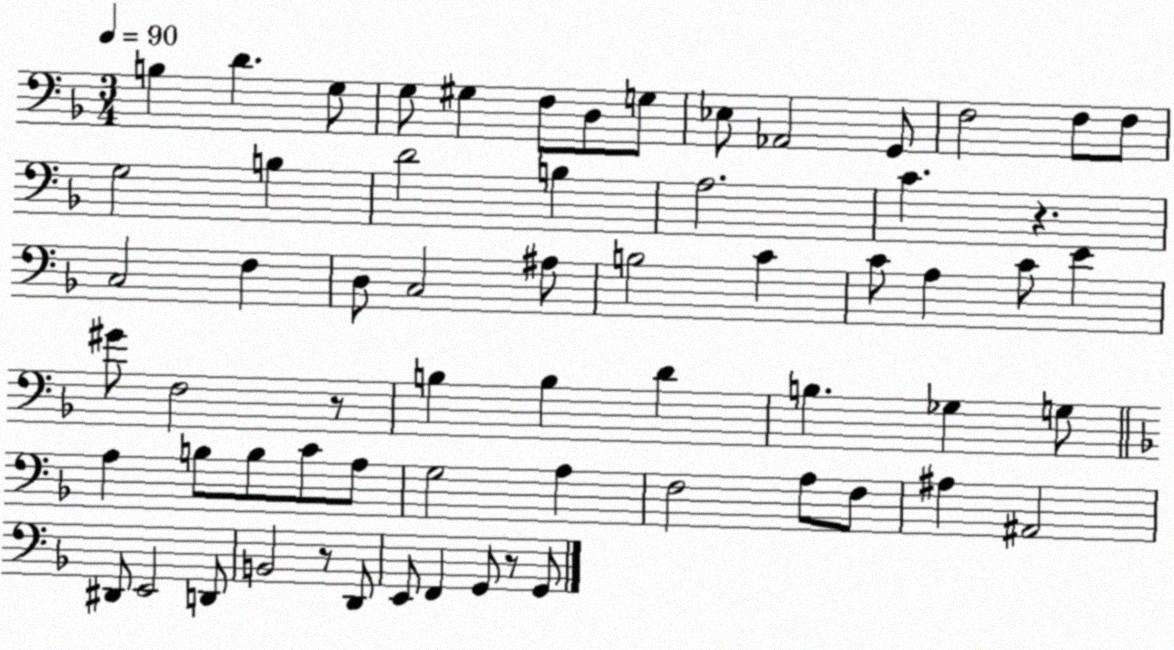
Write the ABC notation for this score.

X:1
T:
M:3/4
L:1/8
Q:1/4=90
K:F clef=bass
=B,2 D3 G, | G, ^G,2 F, D, =G, | _E, _A,,4 G,, | F,4 F, F, |
G,4 =B,2 | D4 =B,2 | A,6 | C3 z3 |
C,4 F,2 | D, C,4 ^A, | =B,4 C2 | C A,2 C E2 |
^G F,4 z | =B,2 =B,2 D2 | =B,3 _G,2 =G, ||
K:F clef=bass
A,2 =B, =B, C A, | G,4 A,2 | F,4 A, F, | ^A,2 ^A,,4 |
^D,, E,,4 =D,, | =B,,4 z D,, | E,, F,,2 G,, z G,, |]